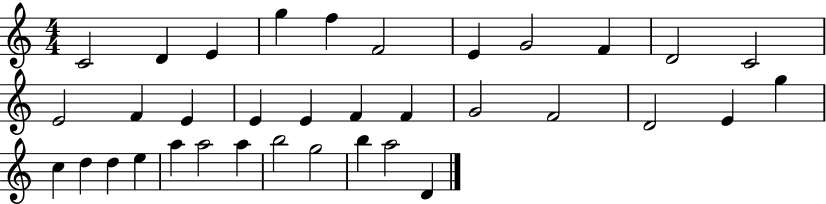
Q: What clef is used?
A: treble